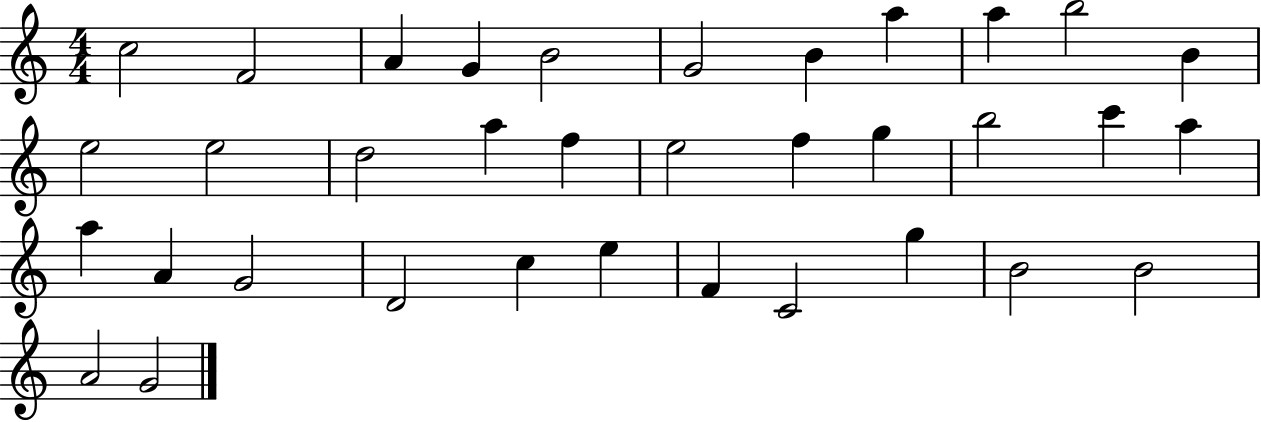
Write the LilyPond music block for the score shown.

{
  \clef treble
  \numericTimeSignature
  \time 4/4
  \key c \major
  c''2 f'2 | a'4 g'4 b'2 | g'2 b'4 a''4 | a''4 b''2 b'4 | \break e''2 e''2 | d''2 a''4 f''4 | e''2 f''4 g''4 | b''2 c'''4 a''4 | \break a''4 a'4 g'2 | d'2 c''4 e''4 | f'4 c'2 g''4 | b'2 b'2 | \break a'2 g'2 | \bar "|."
}